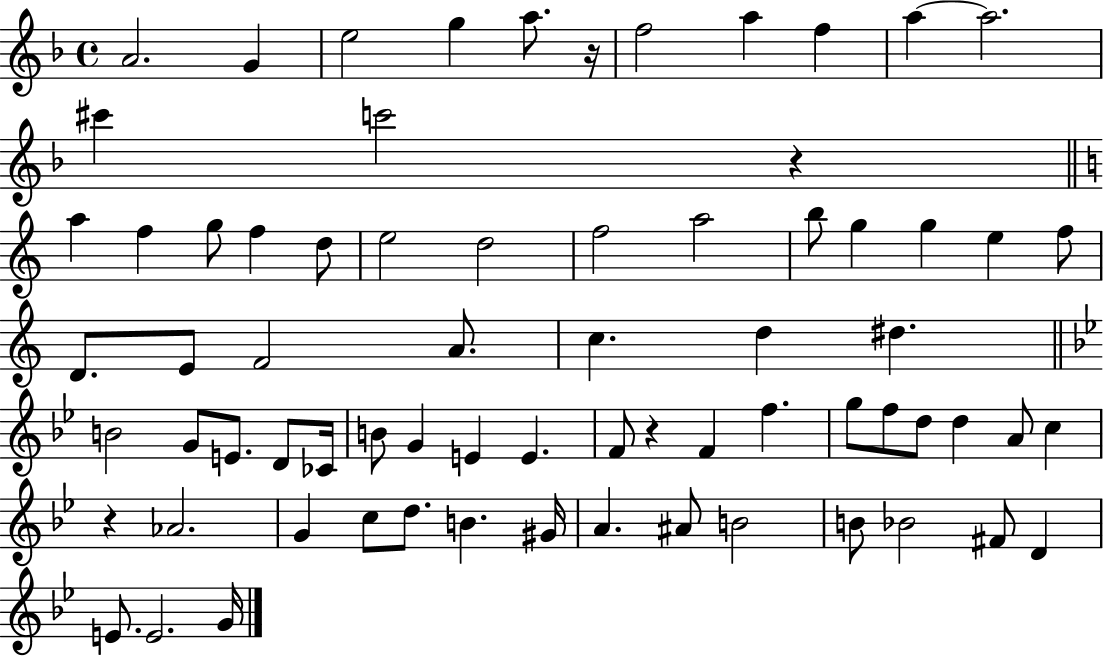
A4/h. G4/q E5/h G5/q A5/e. R/s F5/h A5/q F5/q A5/q A5/h. C#6/q C6/h R/q A5/q F5/q G5/e F5/q D5/e E5/h D5/h F5/h A5/h B5/e G5/q G5/q E5/q F5/e D4/e. E4/e F4/h A4/e. C5/q. D5/q D#5/q. B4/h G4/e E4/e. D4/e Cb4/s B4/e G4/q E4/q E4/q. F4/e R/q F4/q F5/q. G5/e F5/e D5/e D5/q A4/e C5/q R/q Ab4/h. G4/q C5/e D5/e. B4/q. G#4/s A4/q. A#4/e B4/h B4/e Bb4/h F#4/e D4/q E4/e. E4/h. G4/s